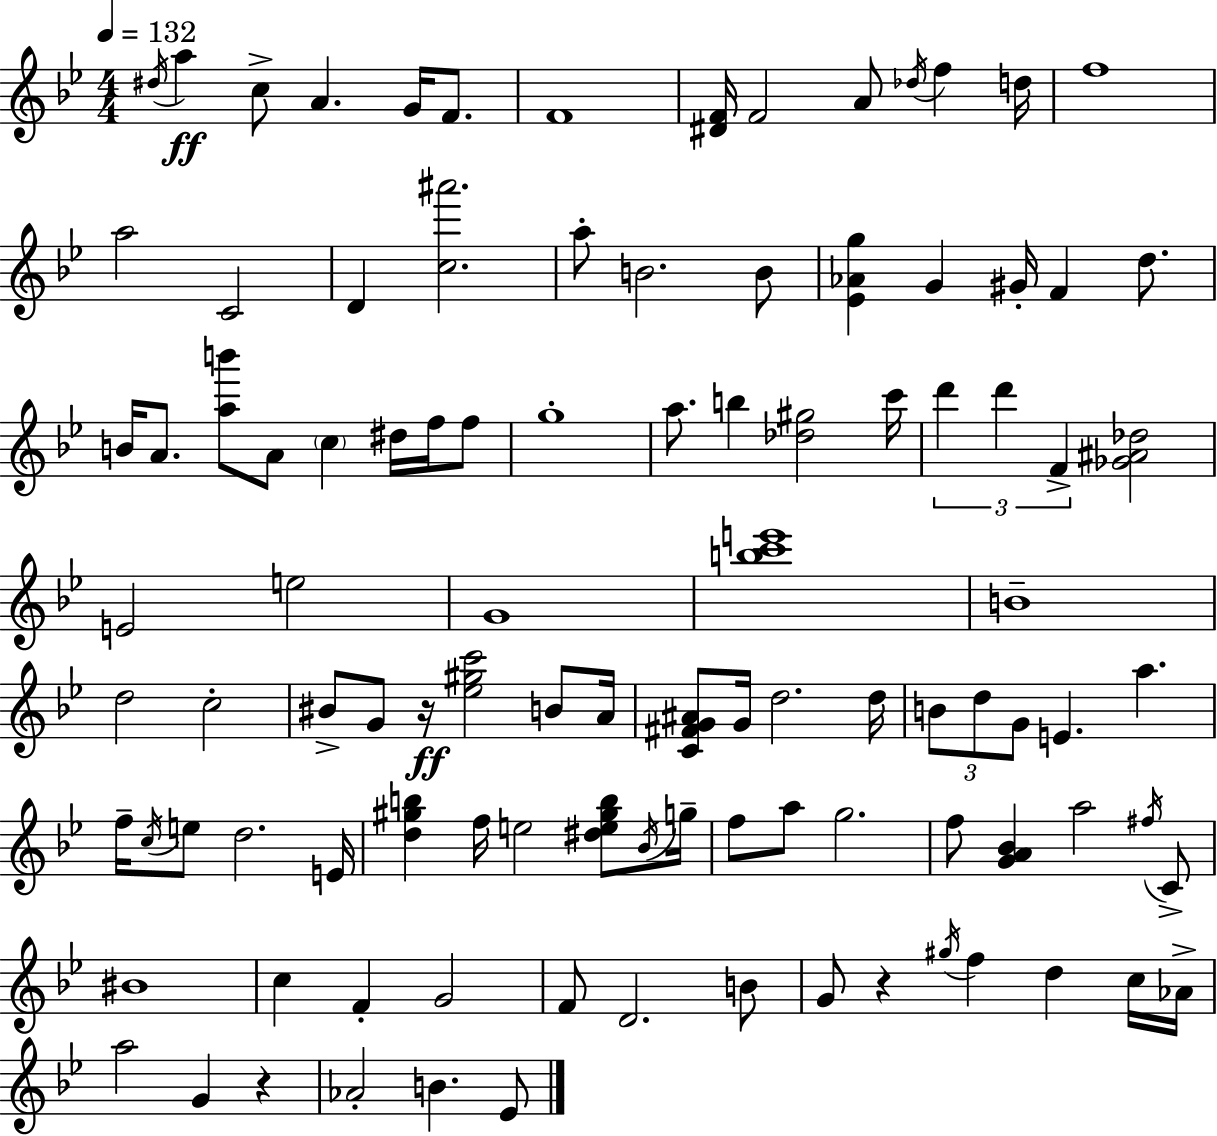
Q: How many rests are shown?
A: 3